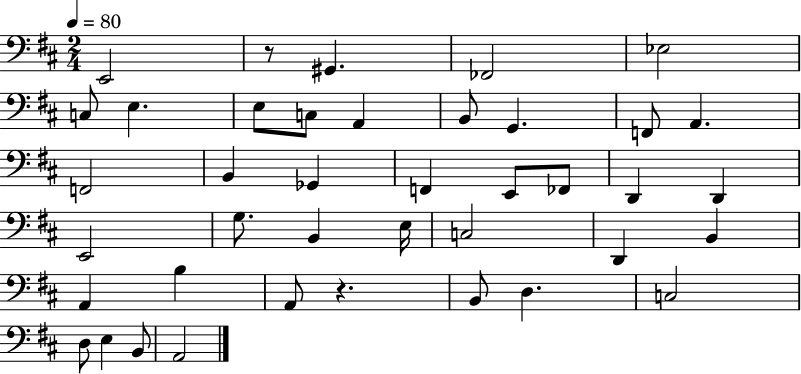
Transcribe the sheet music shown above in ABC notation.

X:1
T:
M:2/4
L:1/8
Q:1/4=80
K:D clef=bass
E,,4 | z ^G,,3 | _F,,4 | _E,4 |
=C, E,3 | E, =C, A,,2 | B,, G,,3 | =F,, A,,3 |
=F,,4 | B,,2 _G,,2 | =F,,2 E,, _F,, | D,,2 D,,2 |
E,,4 | G,3/2 B,,2 E,/2 | =C,4 | D,,2 B,,2 |
A,,2 B,2 | A,, z3 | B,, D,3 | =C,4 |
D, E,2 B,, | A,,4 |]